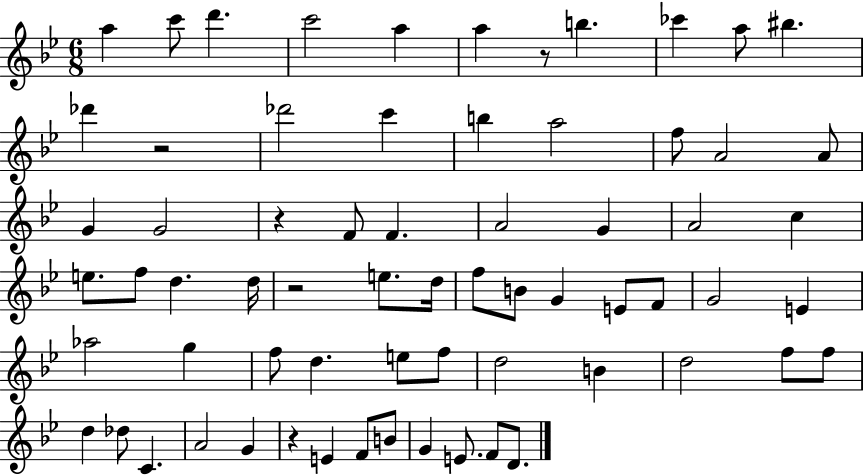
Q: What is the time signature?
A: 6/8